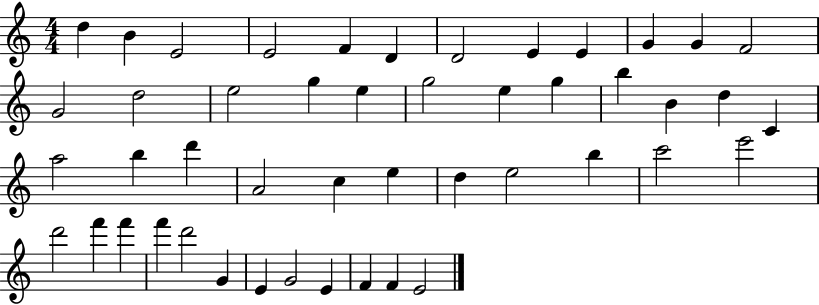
{
  \clef treble
  \numericTimeSignature
  \time 4/4
  \key c \major
  d''4 b'4 e'2 | e'2 f'4 d'4 | d'2 e'4 e'4 | g'4 g'4 f'2 | \break g'2 d''2 | e''2 g''4 e''4 | g''2 e''4 g''4 | b''4 b'4 d''4 c'4 | \break a''2 b''4 d'''4 | a'2 c''4 e''4 | d''4 e''2 b''4 | c'''2 e'''2 | \break d'''2 f'''4 f'''4 | f'''4 d'''2 g'4 | e'4 g'2 e'4 | f'4 f'4 e'2 | \break \bar "|."
}